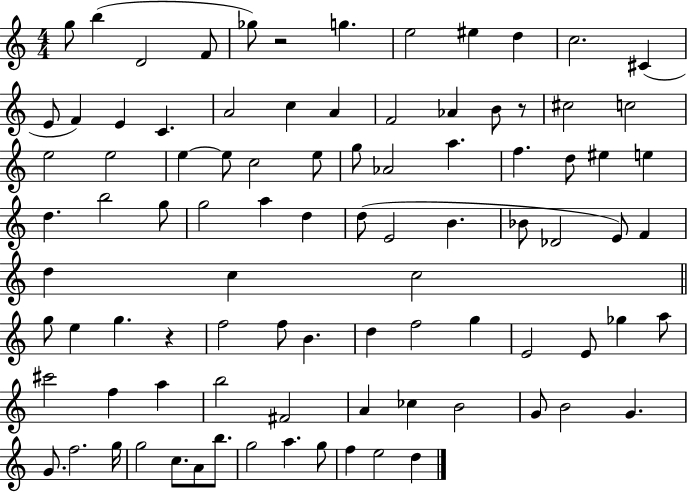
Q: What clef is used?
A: treble